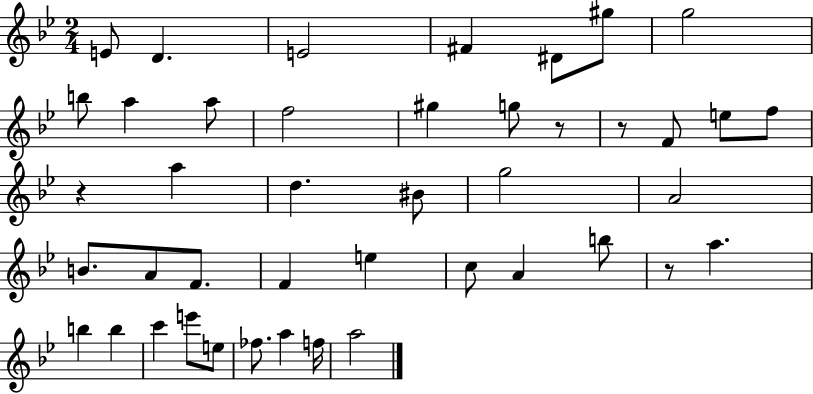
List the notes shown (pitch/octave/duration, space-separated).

E4/e D4/q. E4/h F#4/q D#4/e G#5/e G5/h B5/e A5/q A5/e F5/h G#5/q G5/e R/e R/e F4/e E5/e F5/e R/q A5/q D5/q. B#4/e G5/h A4/h B4/e. A4/e F4/e. F4/q E5/q C5/e A4/q B5/e R/e A5/q. B5/q B5/q C6/q E6/e E5/e Fb5/e. A5/q F5/s A5/h